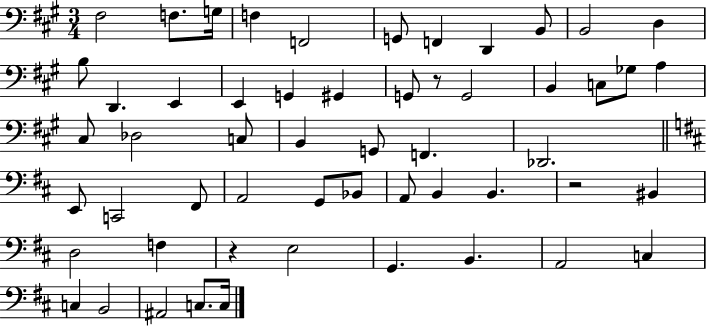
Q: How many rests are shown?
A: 3